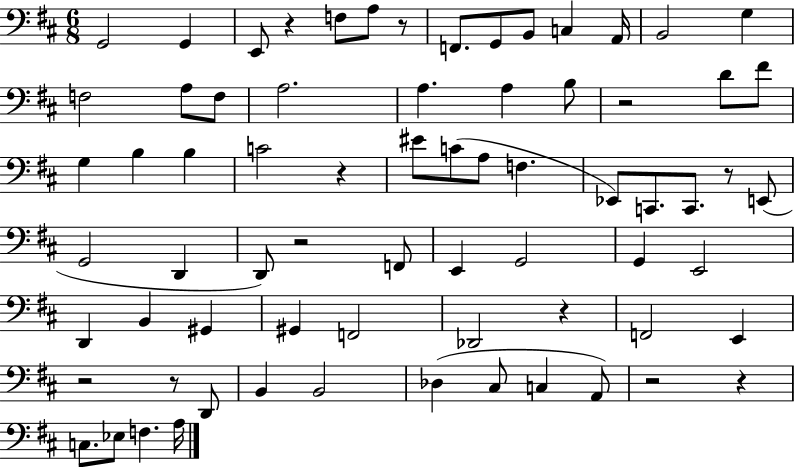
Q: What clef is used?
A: bass